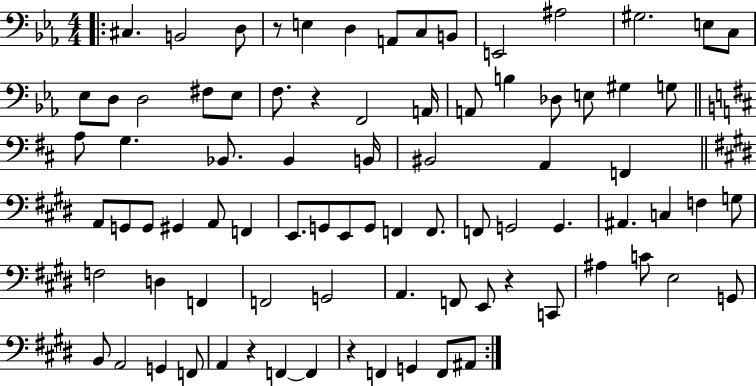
{
  \clef bass
  \numericTimeSignature
  \time 4/4
  \key ees \major
  \repeat volta 2 { \bar ".|:" cis4. b,2 d8 | r8 e4 d4 a,8 c8 b,8 | e,2 ais2 | gis2. e8 c8 | \break ees8 d8 d2 fis8 ees8 | f8. r4 f,2 a,16 | a,8 b4 des8 e8 gis4 g8 | \bar "||" \break \key d \major a8 g4. bes,8. bes,4 b,16 | bis,2 a,4 f,4 | \bar "||" \break \key e \major a,8 g,8 g,8 gis,4 a,8 f,4 | e,8. g,8 e,8 g,8 f,4 f,8. | f,8 g,2 g,4. | ais,4. c4 f4 g8 | \break f2 d4 f,4 | f,2 g,2 | a,4. f,8 e,8 r4 c,8 | ais4 c'8 e2 g,8 | \break b,8 a,2 g,4 f,8 | a,4 r4 f,4~ f,4 | r4 f,4 g,4 f,8 ais,8 | }
}